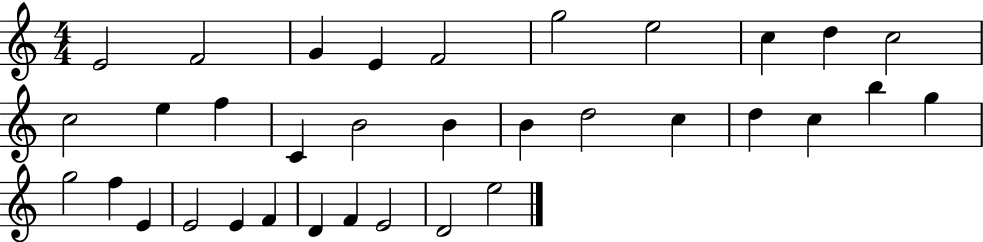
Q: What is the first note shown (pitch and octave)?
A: E4